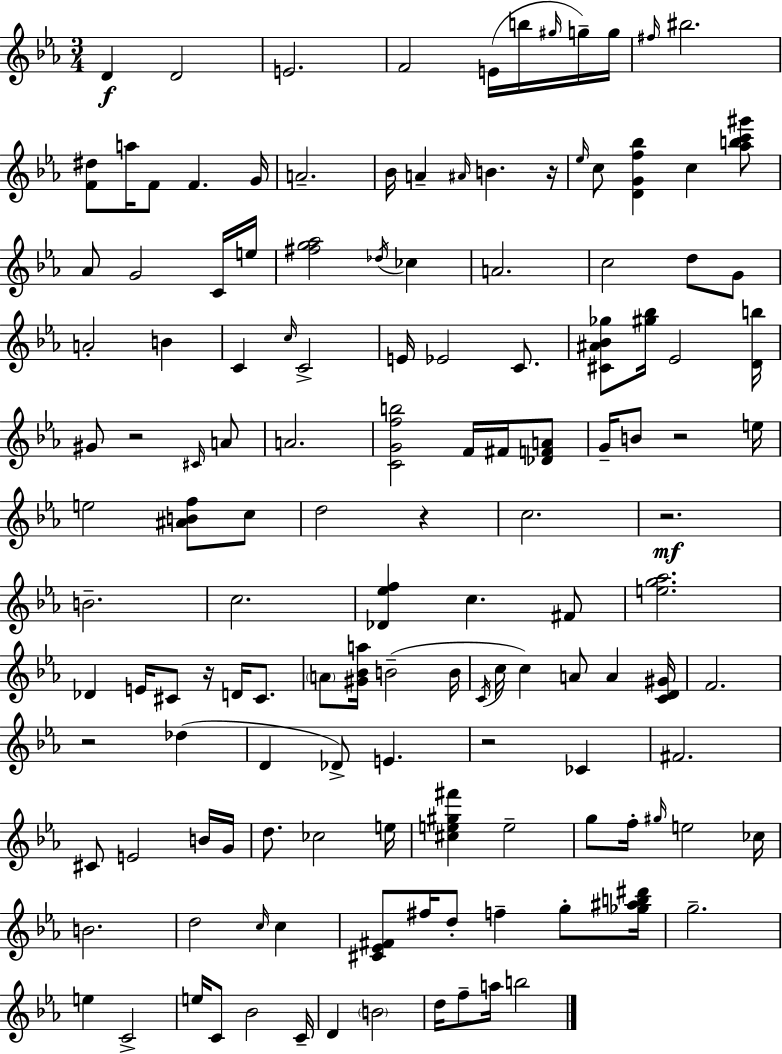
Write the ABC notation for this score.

X:1
T:
M:3/4
L:1/8
K:Cm
!f!D2 D4 | =E6 | F4 (=E/2 =b/2 {^g/2} !tenuto!=g/2) =g/2 | {^f/2} ^b6 |
[F^d] =a/2 F F3 G/2 | !tenuto!=A6 | B/2 !tenuto!=A2 {^A/2} =B3 z/2 | {e/2} c [DGfb]2 c2 [a=bc'^g'] |
A G4 C/2 =e/2 | [^fga]4 {/_d/2} _c2 | =A6 | c4 d G |
.=A4 =B2 | C2 {c/2} !accent!C4 | =E/2 _E4 C3/2 | [^C^AB_g] [^gb]/2 E4 [D=b]/2 |
^G z4 {^C/2} =A | =A6 | [CGf=b]4 F/2 ^F/2 [_D=F=A] | !tenuto!G/2 =B z4 =e/2 |
=e4 [^A=Bf] c | d4 z2 | c6 | !mf!z6 |
!tenuto!=B6 | c6 | [_Def]2 c3 ^F | [=ega]6 |
_D2 =E/2 ^C z/2 =D/2 ^C3/2 | =A [^GB=a]/2 (!tenuto!=B4 =B/2 | {/C/2} c/2 c2) =A =A2 [CD^G]/2 | F6 |
z4 (_d2 | D2 !accent!_D) =E3 | z4 _C2 | ^F6 |
^C =E4 =B/2 G/2 | d3/2 _c4 =e/2 | [^c=e^g^f']2 !tenuto!=e4 | g .f/2 {^g/2} =e4 _c/2 |
=B6 | d4 {c/2} c2 | [^CE^F] ^f/2 .d !tenuto!=f2 .g [_g^a=b^d']/2 | !tenuto!g6 |
=e2 !accent!C4 | =e/2 C B4 !tenuto!C/2 | D2 =B4 | d/2 !tenuto!f =a/2 =b4 |]